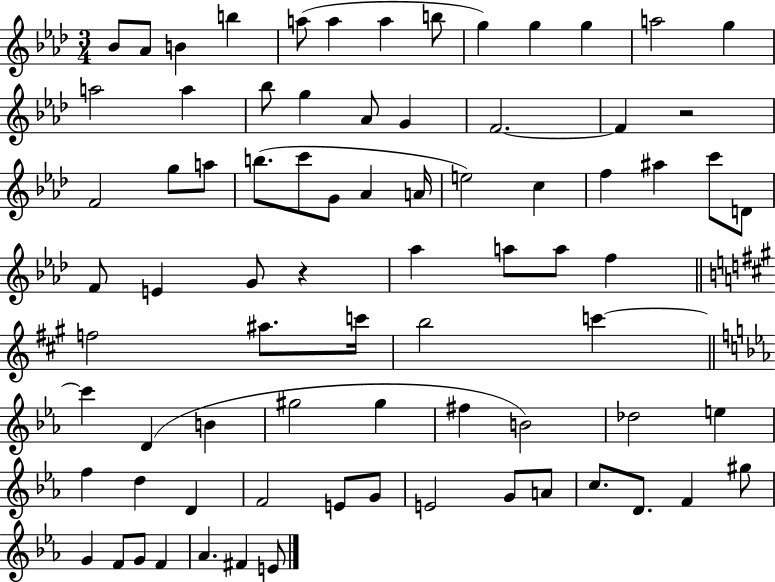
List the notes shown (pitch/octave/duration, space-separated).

Bb4/e Ab4/e B4/q B5/q A5/e A5/q A5/q B5/e G5/q G5/q G5/q A5/h G5/q A5/h A5/q Bb5/e G5/q Ab4/e G4/q F4/h. F4/q R/h F4/h G5/e A5/e B5/e. C6/e G4/e Ab4/q A4/s E5/h C5/q F5/q A#5/q C6/e D4/e F4/e E4/q G4/e R/q Ab5/q A5/e A5/e F5/q F5/h A#5/e. C6/s B5/h C6/q C6/q D4/q B4/q G#5/h G#5/q F#5/q B4/h Db5/h E5/q F5/q D5/q D4/q F4/h E4/e G4/e E4/h G4/e A4/e C5/e. D4/e. F4/q G#5/e G4/q F4/e G4/e F4/q Ab4/q. F#4/q E4/e